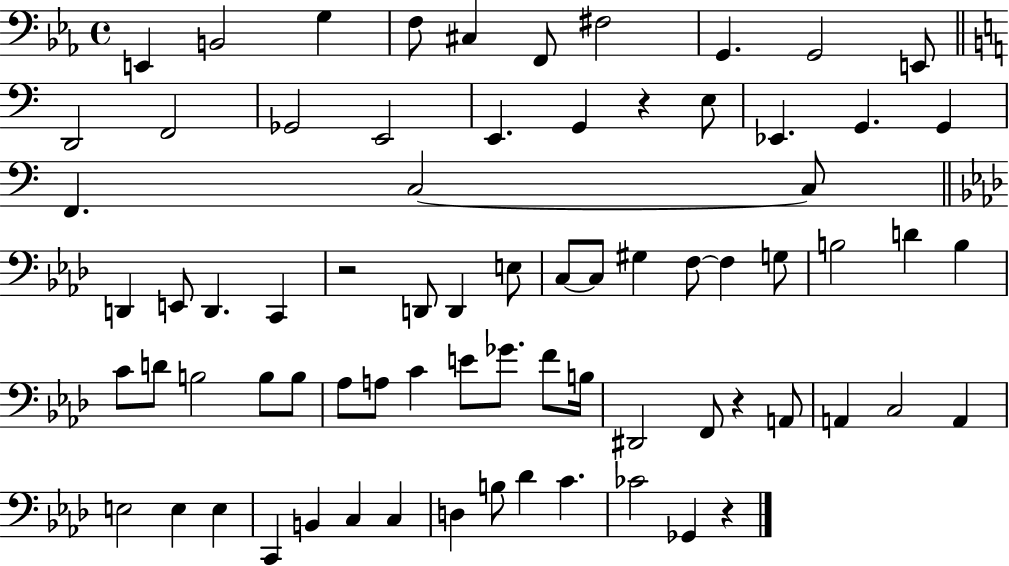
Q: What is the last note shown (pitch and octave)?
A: Gb2